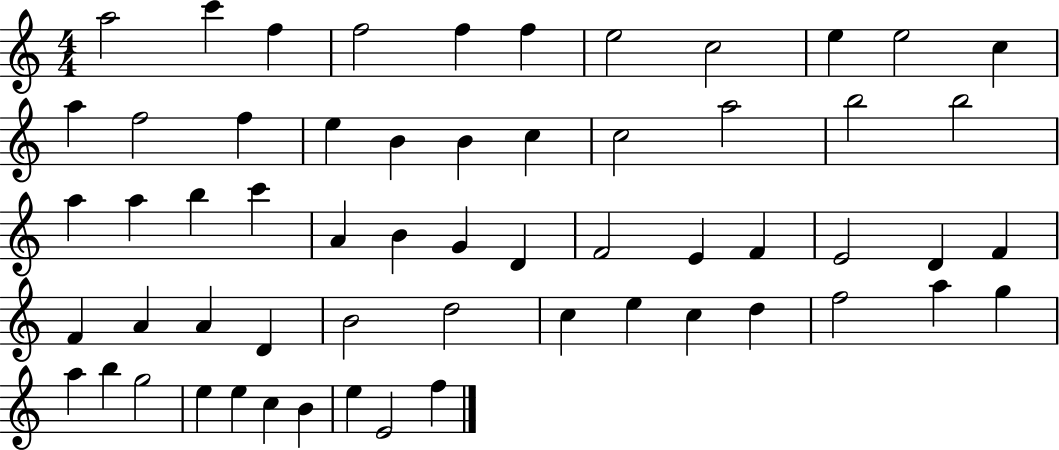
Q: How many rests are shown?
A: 0